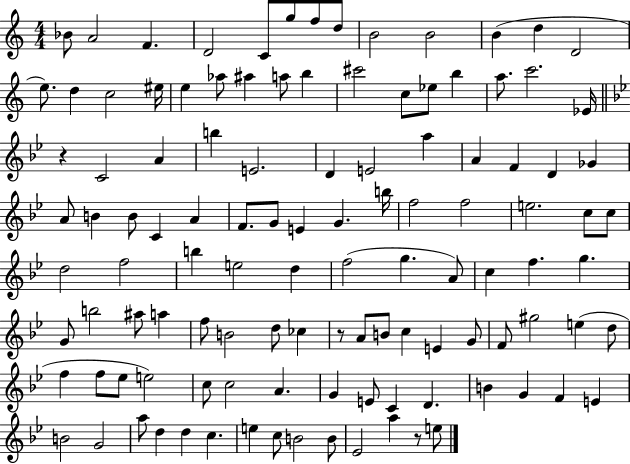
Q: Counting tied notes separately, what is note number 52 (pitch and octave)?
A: F5